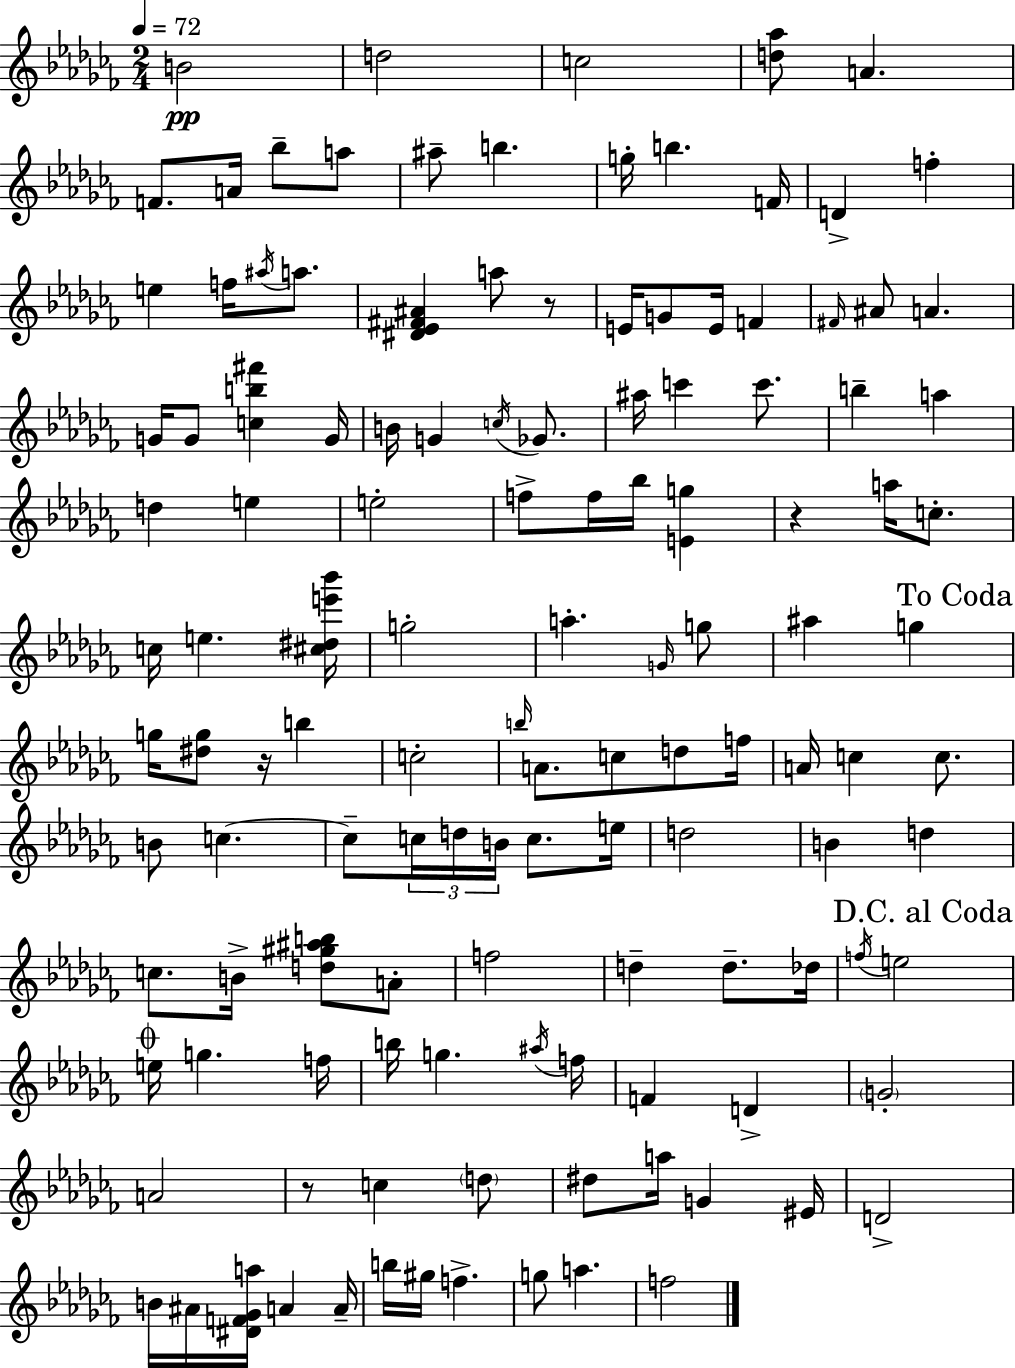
B4/h D5/h C5/h [D5,Ab5]/e A4/q. F4/e. A4/s Bb5/e A5/e A#5/e B5/q. G5/s B5/q. F4/s D4/q F5/q E5/q F5/s {A#5/s} A5/e. [D#4,Eb4,F#4,A#4]/q A5/e R/e E4/s G4/e E4/s F4/q {F#4/s} A#4/e A4/q. G4/s G4/e [C5,B5,F#6]/q G4/s B4/s G4/q {C5/s} Gb4/e. A#5/s C6/q C6/e. B5/q A5/q D5/q E5/q E5/h F5/e F5/s Bb5/s [E4,G5]/q R/q A5/s C5/e. C5/s E5/q. [C#5,D#5,E6,Bb6]/s G5/h A5/q. {G4/s} G5/e A#5/q G5/q G5/s [D#5,G5]/e R/s B5/q C5/h {B5/s} A4/e. C5/e D5/e F5/s A4/s C5/q C5/e. B4/e C5/q. C5/e 3(C5/s D5/s B4/s) C5/e. E5/s D5/h B4/q D5/q C5/e. B4/s [D5,G#5,A#5,B5]/e A4/e F5/h D5/q D5/e. Db5/s {F5/s} E5/h E5/s G5/q. F5/s B5/s G5/q. {A#5/s} F5/s F4/q D4/q G4/h A4/h R/e C5/q D5/e D#5/e A5/s G4/q E#4/s D4/h B4/s A#4/s [D#4,F4,Gb4,A5]/s A4/q A4/s B5/s G#5/s F5/q. G5/e A5/q. F5/h